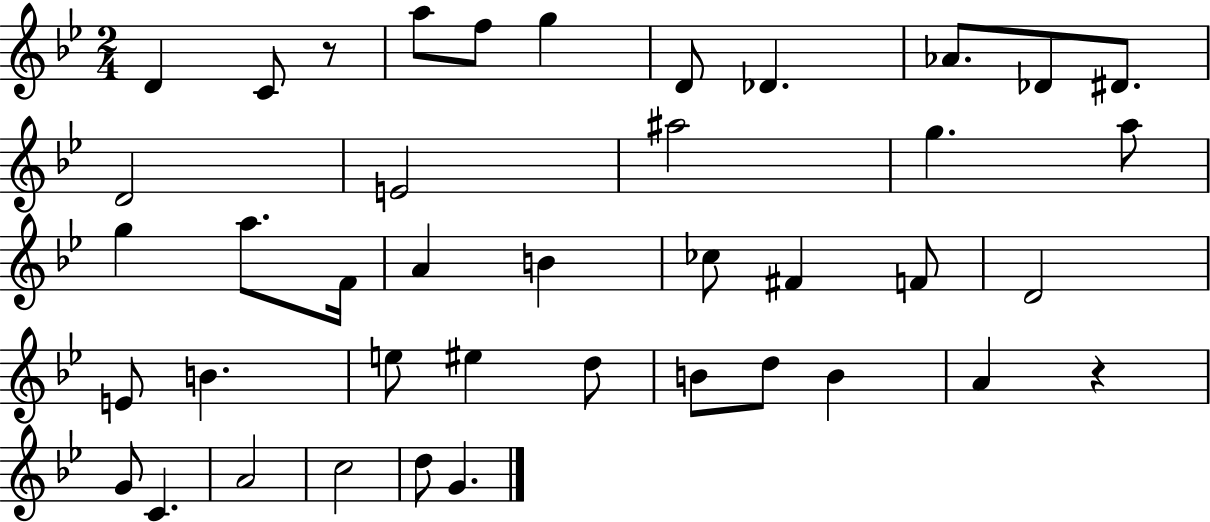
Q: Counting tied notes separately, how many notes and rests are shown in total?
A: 41